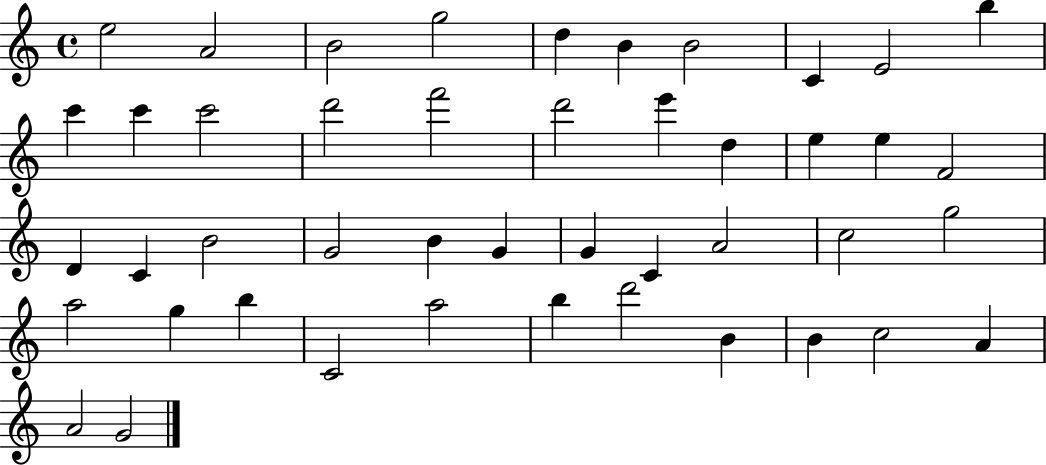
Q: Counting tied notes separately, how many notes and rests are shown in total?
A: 45